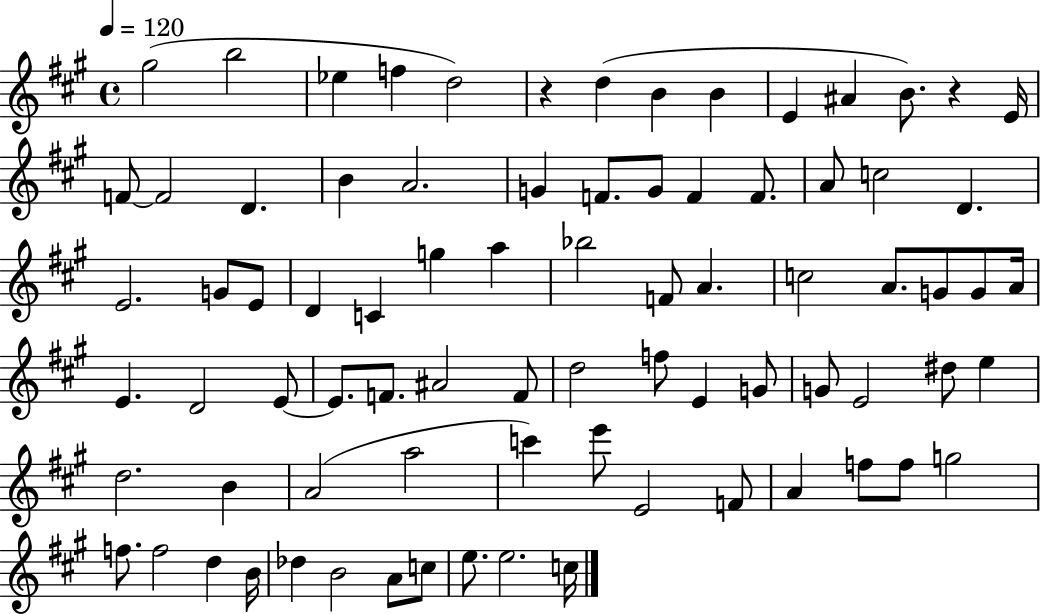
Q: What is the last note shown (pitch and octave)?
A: C5